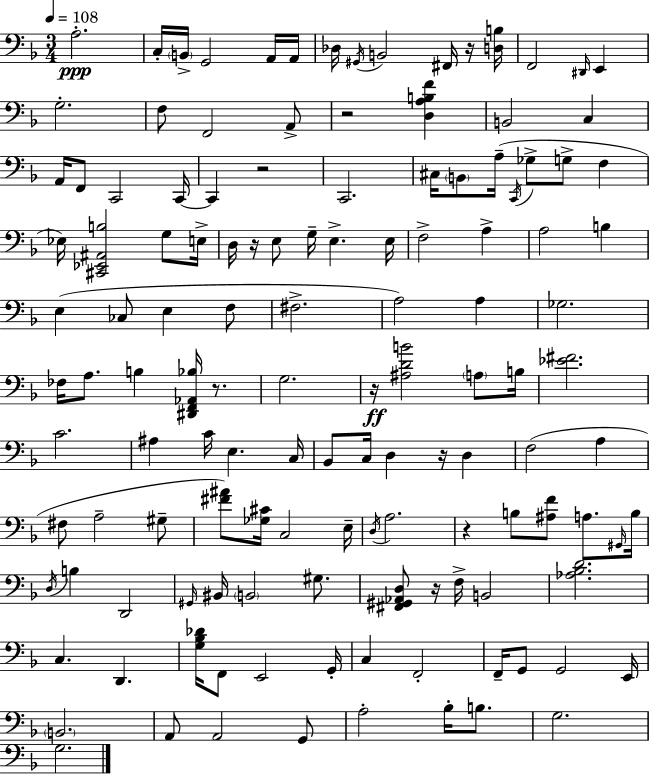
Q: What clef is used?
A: bass